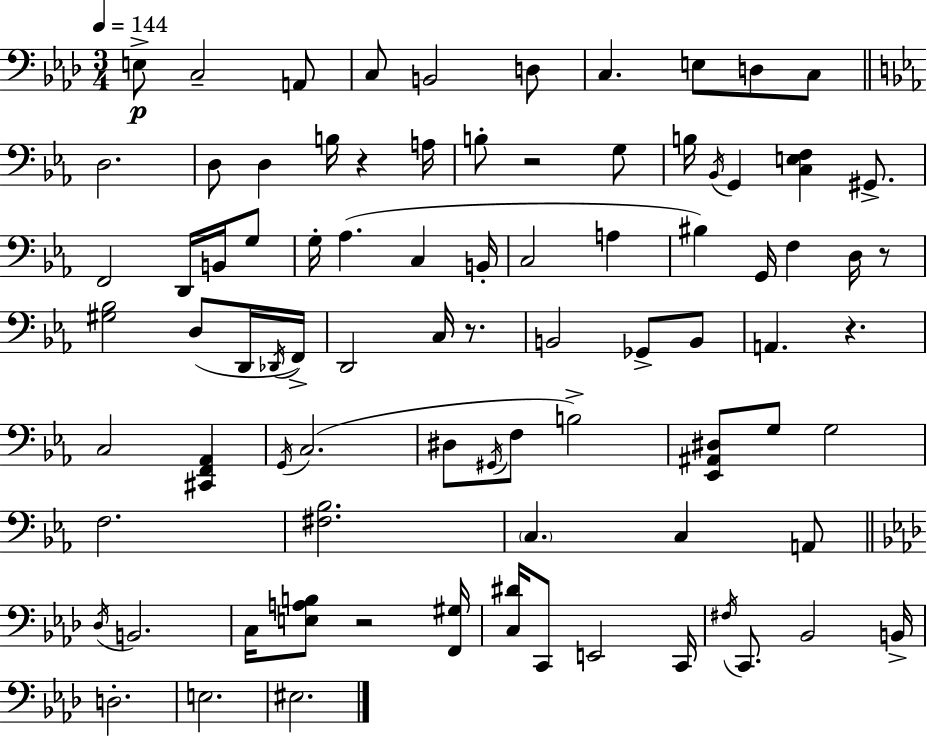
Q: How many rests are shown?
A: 6